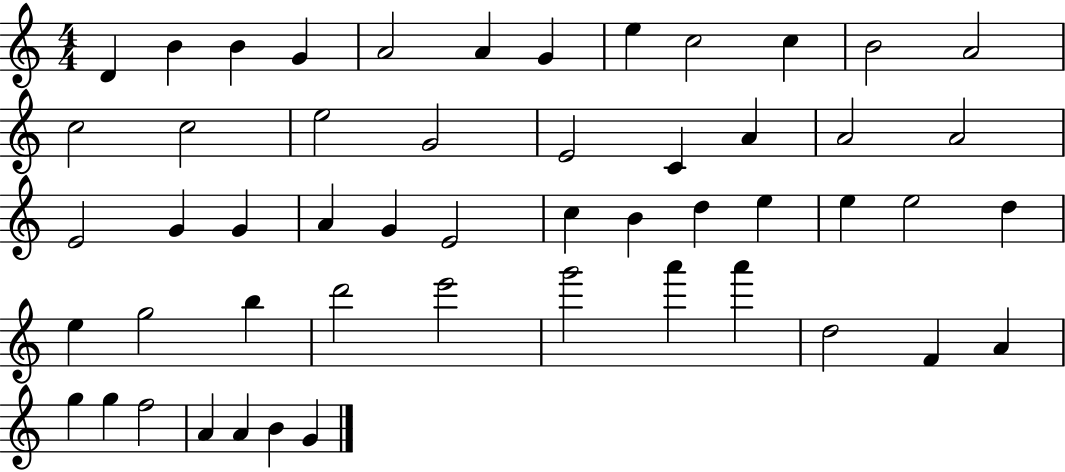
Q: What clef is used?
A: treble